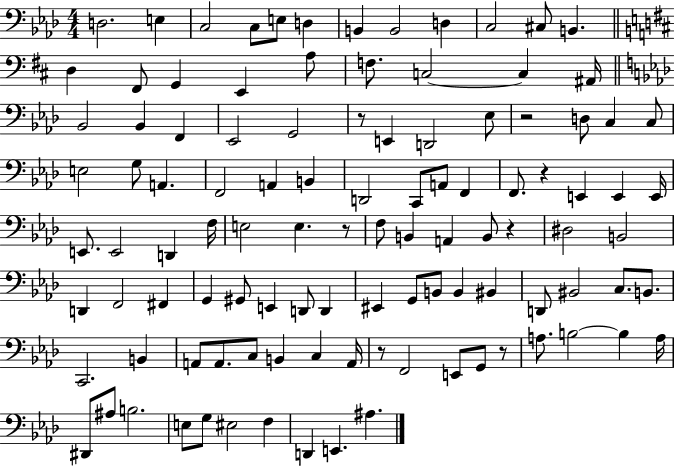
D3/h. E3/q C3/h C3/e E3/e D3/q B2/q B2/h D3/q C3/h C#3/e B2/q. D3/q F#2/e G2/q E2/q A3/e F3/e. C3/h C3/q A#2/s Bb2/h Bb2/q F2/q Eb2/h G2/h R/e E2/q D2/h Eb3/e R/h D3/e C3/q C3/e E3/h G3/e A2/q. F2/h A2/q B2/q D2/h C2/e A2/e F2/q F2/e. R/q E2/q E2/q E2/s E2/e. E2/h D2/q F3/s E3/h E3/q. R/e F3/e B2/q A2/q B2/e R/q D#3/h B2/h D2/q F2/h F#2/q G2/q G#2/e E2/q D2/e D2/q E#2/q G2/e B2/e B2/q B#2/q D2/e B#2/h C3/e. B2/e. C2/h. B2/q A2/e A2/e. C3/e B2/q C3/q A2/s R/e F2/h E2/e G2/e R/e A3/e. B3/h B3/q A3/s D#2/e A#3/e B3/h. E3/e G3/e E#3/h F3/q D2/q E2/q. A#3/q.